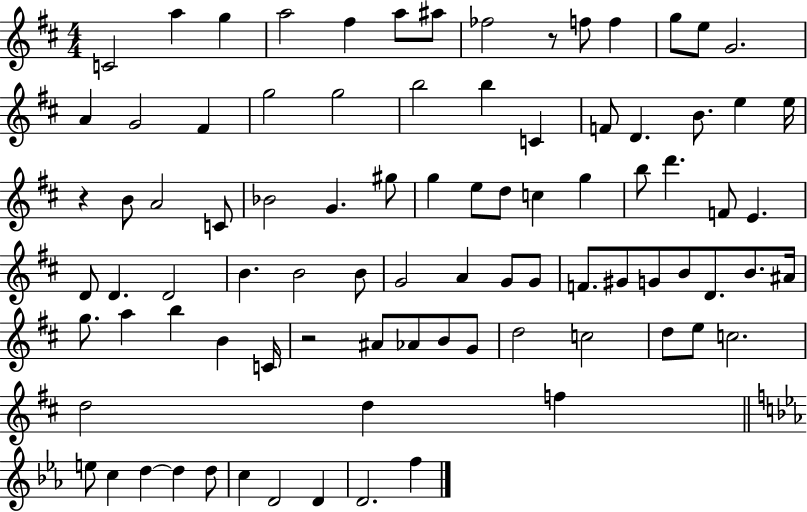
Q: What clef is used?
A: treble